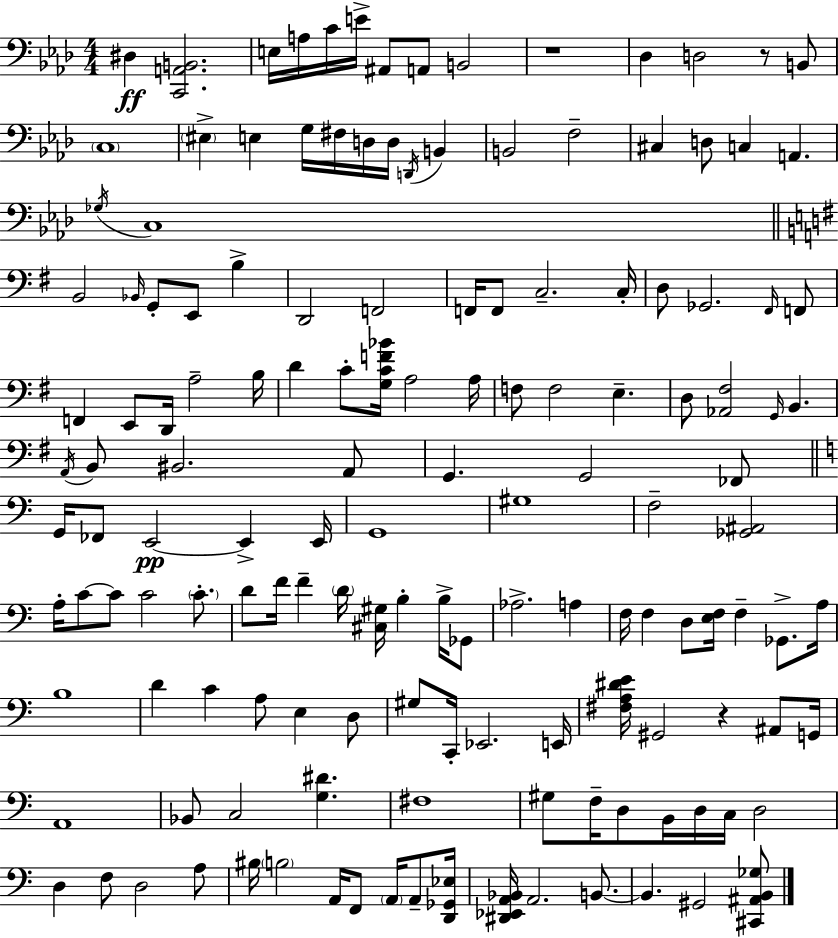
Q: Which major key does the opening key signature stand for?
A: Ab major